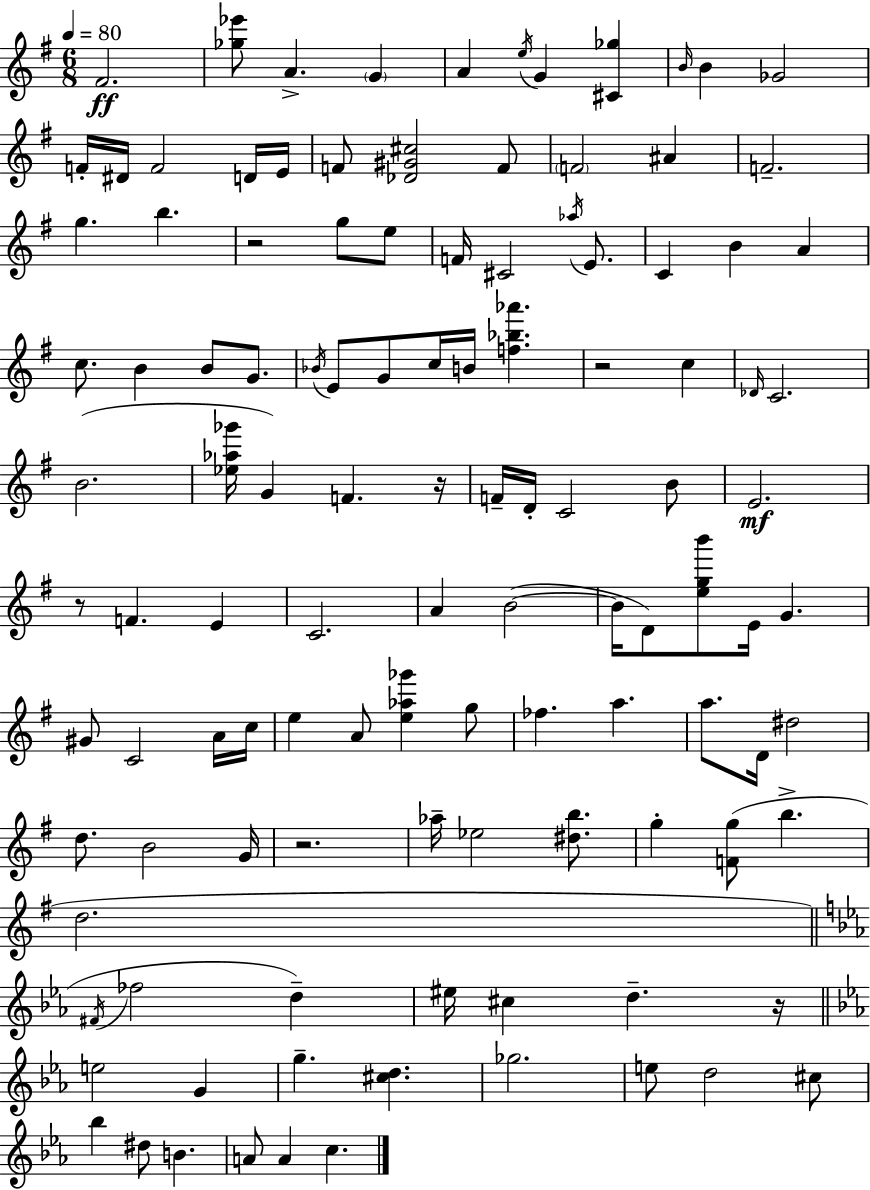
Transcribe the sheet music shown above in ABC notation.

X:1
T:
M:6/8
L:1/8
Q:1/4=80
K:G
!ff!F6 | [_g_e'] !accent!A3 =G2 | A2 {/e/2} G2 [^C_g]2 | {B/2} B2 _G4 |
.=F/2 ^D/2 =F4 =D/2 E/2 | =F [_D^G^c]4 =F | =F4 ^A2 | !tenuto!=F6 |
g3 b3 | z4 g e | =F/2 ^C4 {/_a/2} E3/2 | C2 B2 A2 |
c3/2 B2 B G3/2 | {/_B/2} E G c/2 =B/2 [=f_b_a']3 | z4 c2 | {_D/2} C6 |
(B6 | [_e_a_g']/2 =G2) =F3 z/2 | !tenuto!=F/2 .D/2 C4 B | !mf!E6 |
z =F3 E2 | C6 | A2 (B4- | B/2 D) [egb'] E/2 G3 |
^G C4 A/2 c/2 | e2 A [e_a_g']2 =g | _f3 a3 | a3/2 D/2 ^d4 |
d3/2 B4 G/2 | z6 | !tenuto!_a/2 _e4 [^db]3/2 | .g2 ([=Fg] !accent!b3 |
d6 ||
K:Eb
{/^F/2} _f4 !tenuto!d2) | ^e/2 ^c2 !tenuto!d3 z/2 ||
K:Eb
=e4 G2 | !tenuto!g3 [^cd]3 | _g6 | =e d4 ^c |
b2 ^d =B3 | =A =A2 c3 |]